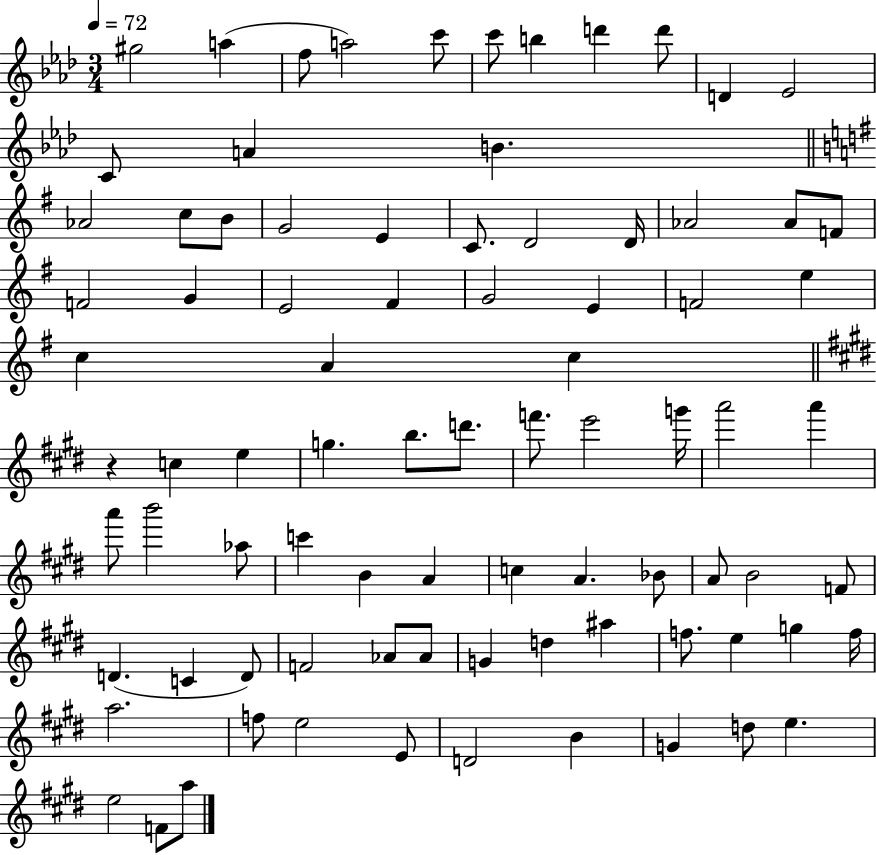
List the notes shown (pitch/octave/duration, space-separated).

G#5/h A5/q F5/e A5/h C6/e C6/e B5/q D6/q D6/e D4/q Eb4/h C4/e A4/q B4/q. Ab4/h C5/e B4/e G4/h E4/q C4/e. D4/h D4/s Ab4/h Ab4/e F4/e F4/h G4/q E4/h F#4/q G4/h E4/q F4/h E5/q C5/q A4/q C5/q R/q C5/q E5/q G5/q. B5/e. D6/e. F6/e. E6/h G6/s A6/h A6/q A6/e B6/h Ab5/e C6/q B4/q A4/q C5/q A4/q. Bb4/e A4/e B4/h F4/e D4/q. C4/q D4/e F4/h Ab4/e Ab4/e G4/q D5/q A#5/q F5/e. E5/q G5/q F5/s A5/h. F5/e E5/h E4/e D4/h B4/q G4/q D5/e E5/q. E5/h F4/e A5/e